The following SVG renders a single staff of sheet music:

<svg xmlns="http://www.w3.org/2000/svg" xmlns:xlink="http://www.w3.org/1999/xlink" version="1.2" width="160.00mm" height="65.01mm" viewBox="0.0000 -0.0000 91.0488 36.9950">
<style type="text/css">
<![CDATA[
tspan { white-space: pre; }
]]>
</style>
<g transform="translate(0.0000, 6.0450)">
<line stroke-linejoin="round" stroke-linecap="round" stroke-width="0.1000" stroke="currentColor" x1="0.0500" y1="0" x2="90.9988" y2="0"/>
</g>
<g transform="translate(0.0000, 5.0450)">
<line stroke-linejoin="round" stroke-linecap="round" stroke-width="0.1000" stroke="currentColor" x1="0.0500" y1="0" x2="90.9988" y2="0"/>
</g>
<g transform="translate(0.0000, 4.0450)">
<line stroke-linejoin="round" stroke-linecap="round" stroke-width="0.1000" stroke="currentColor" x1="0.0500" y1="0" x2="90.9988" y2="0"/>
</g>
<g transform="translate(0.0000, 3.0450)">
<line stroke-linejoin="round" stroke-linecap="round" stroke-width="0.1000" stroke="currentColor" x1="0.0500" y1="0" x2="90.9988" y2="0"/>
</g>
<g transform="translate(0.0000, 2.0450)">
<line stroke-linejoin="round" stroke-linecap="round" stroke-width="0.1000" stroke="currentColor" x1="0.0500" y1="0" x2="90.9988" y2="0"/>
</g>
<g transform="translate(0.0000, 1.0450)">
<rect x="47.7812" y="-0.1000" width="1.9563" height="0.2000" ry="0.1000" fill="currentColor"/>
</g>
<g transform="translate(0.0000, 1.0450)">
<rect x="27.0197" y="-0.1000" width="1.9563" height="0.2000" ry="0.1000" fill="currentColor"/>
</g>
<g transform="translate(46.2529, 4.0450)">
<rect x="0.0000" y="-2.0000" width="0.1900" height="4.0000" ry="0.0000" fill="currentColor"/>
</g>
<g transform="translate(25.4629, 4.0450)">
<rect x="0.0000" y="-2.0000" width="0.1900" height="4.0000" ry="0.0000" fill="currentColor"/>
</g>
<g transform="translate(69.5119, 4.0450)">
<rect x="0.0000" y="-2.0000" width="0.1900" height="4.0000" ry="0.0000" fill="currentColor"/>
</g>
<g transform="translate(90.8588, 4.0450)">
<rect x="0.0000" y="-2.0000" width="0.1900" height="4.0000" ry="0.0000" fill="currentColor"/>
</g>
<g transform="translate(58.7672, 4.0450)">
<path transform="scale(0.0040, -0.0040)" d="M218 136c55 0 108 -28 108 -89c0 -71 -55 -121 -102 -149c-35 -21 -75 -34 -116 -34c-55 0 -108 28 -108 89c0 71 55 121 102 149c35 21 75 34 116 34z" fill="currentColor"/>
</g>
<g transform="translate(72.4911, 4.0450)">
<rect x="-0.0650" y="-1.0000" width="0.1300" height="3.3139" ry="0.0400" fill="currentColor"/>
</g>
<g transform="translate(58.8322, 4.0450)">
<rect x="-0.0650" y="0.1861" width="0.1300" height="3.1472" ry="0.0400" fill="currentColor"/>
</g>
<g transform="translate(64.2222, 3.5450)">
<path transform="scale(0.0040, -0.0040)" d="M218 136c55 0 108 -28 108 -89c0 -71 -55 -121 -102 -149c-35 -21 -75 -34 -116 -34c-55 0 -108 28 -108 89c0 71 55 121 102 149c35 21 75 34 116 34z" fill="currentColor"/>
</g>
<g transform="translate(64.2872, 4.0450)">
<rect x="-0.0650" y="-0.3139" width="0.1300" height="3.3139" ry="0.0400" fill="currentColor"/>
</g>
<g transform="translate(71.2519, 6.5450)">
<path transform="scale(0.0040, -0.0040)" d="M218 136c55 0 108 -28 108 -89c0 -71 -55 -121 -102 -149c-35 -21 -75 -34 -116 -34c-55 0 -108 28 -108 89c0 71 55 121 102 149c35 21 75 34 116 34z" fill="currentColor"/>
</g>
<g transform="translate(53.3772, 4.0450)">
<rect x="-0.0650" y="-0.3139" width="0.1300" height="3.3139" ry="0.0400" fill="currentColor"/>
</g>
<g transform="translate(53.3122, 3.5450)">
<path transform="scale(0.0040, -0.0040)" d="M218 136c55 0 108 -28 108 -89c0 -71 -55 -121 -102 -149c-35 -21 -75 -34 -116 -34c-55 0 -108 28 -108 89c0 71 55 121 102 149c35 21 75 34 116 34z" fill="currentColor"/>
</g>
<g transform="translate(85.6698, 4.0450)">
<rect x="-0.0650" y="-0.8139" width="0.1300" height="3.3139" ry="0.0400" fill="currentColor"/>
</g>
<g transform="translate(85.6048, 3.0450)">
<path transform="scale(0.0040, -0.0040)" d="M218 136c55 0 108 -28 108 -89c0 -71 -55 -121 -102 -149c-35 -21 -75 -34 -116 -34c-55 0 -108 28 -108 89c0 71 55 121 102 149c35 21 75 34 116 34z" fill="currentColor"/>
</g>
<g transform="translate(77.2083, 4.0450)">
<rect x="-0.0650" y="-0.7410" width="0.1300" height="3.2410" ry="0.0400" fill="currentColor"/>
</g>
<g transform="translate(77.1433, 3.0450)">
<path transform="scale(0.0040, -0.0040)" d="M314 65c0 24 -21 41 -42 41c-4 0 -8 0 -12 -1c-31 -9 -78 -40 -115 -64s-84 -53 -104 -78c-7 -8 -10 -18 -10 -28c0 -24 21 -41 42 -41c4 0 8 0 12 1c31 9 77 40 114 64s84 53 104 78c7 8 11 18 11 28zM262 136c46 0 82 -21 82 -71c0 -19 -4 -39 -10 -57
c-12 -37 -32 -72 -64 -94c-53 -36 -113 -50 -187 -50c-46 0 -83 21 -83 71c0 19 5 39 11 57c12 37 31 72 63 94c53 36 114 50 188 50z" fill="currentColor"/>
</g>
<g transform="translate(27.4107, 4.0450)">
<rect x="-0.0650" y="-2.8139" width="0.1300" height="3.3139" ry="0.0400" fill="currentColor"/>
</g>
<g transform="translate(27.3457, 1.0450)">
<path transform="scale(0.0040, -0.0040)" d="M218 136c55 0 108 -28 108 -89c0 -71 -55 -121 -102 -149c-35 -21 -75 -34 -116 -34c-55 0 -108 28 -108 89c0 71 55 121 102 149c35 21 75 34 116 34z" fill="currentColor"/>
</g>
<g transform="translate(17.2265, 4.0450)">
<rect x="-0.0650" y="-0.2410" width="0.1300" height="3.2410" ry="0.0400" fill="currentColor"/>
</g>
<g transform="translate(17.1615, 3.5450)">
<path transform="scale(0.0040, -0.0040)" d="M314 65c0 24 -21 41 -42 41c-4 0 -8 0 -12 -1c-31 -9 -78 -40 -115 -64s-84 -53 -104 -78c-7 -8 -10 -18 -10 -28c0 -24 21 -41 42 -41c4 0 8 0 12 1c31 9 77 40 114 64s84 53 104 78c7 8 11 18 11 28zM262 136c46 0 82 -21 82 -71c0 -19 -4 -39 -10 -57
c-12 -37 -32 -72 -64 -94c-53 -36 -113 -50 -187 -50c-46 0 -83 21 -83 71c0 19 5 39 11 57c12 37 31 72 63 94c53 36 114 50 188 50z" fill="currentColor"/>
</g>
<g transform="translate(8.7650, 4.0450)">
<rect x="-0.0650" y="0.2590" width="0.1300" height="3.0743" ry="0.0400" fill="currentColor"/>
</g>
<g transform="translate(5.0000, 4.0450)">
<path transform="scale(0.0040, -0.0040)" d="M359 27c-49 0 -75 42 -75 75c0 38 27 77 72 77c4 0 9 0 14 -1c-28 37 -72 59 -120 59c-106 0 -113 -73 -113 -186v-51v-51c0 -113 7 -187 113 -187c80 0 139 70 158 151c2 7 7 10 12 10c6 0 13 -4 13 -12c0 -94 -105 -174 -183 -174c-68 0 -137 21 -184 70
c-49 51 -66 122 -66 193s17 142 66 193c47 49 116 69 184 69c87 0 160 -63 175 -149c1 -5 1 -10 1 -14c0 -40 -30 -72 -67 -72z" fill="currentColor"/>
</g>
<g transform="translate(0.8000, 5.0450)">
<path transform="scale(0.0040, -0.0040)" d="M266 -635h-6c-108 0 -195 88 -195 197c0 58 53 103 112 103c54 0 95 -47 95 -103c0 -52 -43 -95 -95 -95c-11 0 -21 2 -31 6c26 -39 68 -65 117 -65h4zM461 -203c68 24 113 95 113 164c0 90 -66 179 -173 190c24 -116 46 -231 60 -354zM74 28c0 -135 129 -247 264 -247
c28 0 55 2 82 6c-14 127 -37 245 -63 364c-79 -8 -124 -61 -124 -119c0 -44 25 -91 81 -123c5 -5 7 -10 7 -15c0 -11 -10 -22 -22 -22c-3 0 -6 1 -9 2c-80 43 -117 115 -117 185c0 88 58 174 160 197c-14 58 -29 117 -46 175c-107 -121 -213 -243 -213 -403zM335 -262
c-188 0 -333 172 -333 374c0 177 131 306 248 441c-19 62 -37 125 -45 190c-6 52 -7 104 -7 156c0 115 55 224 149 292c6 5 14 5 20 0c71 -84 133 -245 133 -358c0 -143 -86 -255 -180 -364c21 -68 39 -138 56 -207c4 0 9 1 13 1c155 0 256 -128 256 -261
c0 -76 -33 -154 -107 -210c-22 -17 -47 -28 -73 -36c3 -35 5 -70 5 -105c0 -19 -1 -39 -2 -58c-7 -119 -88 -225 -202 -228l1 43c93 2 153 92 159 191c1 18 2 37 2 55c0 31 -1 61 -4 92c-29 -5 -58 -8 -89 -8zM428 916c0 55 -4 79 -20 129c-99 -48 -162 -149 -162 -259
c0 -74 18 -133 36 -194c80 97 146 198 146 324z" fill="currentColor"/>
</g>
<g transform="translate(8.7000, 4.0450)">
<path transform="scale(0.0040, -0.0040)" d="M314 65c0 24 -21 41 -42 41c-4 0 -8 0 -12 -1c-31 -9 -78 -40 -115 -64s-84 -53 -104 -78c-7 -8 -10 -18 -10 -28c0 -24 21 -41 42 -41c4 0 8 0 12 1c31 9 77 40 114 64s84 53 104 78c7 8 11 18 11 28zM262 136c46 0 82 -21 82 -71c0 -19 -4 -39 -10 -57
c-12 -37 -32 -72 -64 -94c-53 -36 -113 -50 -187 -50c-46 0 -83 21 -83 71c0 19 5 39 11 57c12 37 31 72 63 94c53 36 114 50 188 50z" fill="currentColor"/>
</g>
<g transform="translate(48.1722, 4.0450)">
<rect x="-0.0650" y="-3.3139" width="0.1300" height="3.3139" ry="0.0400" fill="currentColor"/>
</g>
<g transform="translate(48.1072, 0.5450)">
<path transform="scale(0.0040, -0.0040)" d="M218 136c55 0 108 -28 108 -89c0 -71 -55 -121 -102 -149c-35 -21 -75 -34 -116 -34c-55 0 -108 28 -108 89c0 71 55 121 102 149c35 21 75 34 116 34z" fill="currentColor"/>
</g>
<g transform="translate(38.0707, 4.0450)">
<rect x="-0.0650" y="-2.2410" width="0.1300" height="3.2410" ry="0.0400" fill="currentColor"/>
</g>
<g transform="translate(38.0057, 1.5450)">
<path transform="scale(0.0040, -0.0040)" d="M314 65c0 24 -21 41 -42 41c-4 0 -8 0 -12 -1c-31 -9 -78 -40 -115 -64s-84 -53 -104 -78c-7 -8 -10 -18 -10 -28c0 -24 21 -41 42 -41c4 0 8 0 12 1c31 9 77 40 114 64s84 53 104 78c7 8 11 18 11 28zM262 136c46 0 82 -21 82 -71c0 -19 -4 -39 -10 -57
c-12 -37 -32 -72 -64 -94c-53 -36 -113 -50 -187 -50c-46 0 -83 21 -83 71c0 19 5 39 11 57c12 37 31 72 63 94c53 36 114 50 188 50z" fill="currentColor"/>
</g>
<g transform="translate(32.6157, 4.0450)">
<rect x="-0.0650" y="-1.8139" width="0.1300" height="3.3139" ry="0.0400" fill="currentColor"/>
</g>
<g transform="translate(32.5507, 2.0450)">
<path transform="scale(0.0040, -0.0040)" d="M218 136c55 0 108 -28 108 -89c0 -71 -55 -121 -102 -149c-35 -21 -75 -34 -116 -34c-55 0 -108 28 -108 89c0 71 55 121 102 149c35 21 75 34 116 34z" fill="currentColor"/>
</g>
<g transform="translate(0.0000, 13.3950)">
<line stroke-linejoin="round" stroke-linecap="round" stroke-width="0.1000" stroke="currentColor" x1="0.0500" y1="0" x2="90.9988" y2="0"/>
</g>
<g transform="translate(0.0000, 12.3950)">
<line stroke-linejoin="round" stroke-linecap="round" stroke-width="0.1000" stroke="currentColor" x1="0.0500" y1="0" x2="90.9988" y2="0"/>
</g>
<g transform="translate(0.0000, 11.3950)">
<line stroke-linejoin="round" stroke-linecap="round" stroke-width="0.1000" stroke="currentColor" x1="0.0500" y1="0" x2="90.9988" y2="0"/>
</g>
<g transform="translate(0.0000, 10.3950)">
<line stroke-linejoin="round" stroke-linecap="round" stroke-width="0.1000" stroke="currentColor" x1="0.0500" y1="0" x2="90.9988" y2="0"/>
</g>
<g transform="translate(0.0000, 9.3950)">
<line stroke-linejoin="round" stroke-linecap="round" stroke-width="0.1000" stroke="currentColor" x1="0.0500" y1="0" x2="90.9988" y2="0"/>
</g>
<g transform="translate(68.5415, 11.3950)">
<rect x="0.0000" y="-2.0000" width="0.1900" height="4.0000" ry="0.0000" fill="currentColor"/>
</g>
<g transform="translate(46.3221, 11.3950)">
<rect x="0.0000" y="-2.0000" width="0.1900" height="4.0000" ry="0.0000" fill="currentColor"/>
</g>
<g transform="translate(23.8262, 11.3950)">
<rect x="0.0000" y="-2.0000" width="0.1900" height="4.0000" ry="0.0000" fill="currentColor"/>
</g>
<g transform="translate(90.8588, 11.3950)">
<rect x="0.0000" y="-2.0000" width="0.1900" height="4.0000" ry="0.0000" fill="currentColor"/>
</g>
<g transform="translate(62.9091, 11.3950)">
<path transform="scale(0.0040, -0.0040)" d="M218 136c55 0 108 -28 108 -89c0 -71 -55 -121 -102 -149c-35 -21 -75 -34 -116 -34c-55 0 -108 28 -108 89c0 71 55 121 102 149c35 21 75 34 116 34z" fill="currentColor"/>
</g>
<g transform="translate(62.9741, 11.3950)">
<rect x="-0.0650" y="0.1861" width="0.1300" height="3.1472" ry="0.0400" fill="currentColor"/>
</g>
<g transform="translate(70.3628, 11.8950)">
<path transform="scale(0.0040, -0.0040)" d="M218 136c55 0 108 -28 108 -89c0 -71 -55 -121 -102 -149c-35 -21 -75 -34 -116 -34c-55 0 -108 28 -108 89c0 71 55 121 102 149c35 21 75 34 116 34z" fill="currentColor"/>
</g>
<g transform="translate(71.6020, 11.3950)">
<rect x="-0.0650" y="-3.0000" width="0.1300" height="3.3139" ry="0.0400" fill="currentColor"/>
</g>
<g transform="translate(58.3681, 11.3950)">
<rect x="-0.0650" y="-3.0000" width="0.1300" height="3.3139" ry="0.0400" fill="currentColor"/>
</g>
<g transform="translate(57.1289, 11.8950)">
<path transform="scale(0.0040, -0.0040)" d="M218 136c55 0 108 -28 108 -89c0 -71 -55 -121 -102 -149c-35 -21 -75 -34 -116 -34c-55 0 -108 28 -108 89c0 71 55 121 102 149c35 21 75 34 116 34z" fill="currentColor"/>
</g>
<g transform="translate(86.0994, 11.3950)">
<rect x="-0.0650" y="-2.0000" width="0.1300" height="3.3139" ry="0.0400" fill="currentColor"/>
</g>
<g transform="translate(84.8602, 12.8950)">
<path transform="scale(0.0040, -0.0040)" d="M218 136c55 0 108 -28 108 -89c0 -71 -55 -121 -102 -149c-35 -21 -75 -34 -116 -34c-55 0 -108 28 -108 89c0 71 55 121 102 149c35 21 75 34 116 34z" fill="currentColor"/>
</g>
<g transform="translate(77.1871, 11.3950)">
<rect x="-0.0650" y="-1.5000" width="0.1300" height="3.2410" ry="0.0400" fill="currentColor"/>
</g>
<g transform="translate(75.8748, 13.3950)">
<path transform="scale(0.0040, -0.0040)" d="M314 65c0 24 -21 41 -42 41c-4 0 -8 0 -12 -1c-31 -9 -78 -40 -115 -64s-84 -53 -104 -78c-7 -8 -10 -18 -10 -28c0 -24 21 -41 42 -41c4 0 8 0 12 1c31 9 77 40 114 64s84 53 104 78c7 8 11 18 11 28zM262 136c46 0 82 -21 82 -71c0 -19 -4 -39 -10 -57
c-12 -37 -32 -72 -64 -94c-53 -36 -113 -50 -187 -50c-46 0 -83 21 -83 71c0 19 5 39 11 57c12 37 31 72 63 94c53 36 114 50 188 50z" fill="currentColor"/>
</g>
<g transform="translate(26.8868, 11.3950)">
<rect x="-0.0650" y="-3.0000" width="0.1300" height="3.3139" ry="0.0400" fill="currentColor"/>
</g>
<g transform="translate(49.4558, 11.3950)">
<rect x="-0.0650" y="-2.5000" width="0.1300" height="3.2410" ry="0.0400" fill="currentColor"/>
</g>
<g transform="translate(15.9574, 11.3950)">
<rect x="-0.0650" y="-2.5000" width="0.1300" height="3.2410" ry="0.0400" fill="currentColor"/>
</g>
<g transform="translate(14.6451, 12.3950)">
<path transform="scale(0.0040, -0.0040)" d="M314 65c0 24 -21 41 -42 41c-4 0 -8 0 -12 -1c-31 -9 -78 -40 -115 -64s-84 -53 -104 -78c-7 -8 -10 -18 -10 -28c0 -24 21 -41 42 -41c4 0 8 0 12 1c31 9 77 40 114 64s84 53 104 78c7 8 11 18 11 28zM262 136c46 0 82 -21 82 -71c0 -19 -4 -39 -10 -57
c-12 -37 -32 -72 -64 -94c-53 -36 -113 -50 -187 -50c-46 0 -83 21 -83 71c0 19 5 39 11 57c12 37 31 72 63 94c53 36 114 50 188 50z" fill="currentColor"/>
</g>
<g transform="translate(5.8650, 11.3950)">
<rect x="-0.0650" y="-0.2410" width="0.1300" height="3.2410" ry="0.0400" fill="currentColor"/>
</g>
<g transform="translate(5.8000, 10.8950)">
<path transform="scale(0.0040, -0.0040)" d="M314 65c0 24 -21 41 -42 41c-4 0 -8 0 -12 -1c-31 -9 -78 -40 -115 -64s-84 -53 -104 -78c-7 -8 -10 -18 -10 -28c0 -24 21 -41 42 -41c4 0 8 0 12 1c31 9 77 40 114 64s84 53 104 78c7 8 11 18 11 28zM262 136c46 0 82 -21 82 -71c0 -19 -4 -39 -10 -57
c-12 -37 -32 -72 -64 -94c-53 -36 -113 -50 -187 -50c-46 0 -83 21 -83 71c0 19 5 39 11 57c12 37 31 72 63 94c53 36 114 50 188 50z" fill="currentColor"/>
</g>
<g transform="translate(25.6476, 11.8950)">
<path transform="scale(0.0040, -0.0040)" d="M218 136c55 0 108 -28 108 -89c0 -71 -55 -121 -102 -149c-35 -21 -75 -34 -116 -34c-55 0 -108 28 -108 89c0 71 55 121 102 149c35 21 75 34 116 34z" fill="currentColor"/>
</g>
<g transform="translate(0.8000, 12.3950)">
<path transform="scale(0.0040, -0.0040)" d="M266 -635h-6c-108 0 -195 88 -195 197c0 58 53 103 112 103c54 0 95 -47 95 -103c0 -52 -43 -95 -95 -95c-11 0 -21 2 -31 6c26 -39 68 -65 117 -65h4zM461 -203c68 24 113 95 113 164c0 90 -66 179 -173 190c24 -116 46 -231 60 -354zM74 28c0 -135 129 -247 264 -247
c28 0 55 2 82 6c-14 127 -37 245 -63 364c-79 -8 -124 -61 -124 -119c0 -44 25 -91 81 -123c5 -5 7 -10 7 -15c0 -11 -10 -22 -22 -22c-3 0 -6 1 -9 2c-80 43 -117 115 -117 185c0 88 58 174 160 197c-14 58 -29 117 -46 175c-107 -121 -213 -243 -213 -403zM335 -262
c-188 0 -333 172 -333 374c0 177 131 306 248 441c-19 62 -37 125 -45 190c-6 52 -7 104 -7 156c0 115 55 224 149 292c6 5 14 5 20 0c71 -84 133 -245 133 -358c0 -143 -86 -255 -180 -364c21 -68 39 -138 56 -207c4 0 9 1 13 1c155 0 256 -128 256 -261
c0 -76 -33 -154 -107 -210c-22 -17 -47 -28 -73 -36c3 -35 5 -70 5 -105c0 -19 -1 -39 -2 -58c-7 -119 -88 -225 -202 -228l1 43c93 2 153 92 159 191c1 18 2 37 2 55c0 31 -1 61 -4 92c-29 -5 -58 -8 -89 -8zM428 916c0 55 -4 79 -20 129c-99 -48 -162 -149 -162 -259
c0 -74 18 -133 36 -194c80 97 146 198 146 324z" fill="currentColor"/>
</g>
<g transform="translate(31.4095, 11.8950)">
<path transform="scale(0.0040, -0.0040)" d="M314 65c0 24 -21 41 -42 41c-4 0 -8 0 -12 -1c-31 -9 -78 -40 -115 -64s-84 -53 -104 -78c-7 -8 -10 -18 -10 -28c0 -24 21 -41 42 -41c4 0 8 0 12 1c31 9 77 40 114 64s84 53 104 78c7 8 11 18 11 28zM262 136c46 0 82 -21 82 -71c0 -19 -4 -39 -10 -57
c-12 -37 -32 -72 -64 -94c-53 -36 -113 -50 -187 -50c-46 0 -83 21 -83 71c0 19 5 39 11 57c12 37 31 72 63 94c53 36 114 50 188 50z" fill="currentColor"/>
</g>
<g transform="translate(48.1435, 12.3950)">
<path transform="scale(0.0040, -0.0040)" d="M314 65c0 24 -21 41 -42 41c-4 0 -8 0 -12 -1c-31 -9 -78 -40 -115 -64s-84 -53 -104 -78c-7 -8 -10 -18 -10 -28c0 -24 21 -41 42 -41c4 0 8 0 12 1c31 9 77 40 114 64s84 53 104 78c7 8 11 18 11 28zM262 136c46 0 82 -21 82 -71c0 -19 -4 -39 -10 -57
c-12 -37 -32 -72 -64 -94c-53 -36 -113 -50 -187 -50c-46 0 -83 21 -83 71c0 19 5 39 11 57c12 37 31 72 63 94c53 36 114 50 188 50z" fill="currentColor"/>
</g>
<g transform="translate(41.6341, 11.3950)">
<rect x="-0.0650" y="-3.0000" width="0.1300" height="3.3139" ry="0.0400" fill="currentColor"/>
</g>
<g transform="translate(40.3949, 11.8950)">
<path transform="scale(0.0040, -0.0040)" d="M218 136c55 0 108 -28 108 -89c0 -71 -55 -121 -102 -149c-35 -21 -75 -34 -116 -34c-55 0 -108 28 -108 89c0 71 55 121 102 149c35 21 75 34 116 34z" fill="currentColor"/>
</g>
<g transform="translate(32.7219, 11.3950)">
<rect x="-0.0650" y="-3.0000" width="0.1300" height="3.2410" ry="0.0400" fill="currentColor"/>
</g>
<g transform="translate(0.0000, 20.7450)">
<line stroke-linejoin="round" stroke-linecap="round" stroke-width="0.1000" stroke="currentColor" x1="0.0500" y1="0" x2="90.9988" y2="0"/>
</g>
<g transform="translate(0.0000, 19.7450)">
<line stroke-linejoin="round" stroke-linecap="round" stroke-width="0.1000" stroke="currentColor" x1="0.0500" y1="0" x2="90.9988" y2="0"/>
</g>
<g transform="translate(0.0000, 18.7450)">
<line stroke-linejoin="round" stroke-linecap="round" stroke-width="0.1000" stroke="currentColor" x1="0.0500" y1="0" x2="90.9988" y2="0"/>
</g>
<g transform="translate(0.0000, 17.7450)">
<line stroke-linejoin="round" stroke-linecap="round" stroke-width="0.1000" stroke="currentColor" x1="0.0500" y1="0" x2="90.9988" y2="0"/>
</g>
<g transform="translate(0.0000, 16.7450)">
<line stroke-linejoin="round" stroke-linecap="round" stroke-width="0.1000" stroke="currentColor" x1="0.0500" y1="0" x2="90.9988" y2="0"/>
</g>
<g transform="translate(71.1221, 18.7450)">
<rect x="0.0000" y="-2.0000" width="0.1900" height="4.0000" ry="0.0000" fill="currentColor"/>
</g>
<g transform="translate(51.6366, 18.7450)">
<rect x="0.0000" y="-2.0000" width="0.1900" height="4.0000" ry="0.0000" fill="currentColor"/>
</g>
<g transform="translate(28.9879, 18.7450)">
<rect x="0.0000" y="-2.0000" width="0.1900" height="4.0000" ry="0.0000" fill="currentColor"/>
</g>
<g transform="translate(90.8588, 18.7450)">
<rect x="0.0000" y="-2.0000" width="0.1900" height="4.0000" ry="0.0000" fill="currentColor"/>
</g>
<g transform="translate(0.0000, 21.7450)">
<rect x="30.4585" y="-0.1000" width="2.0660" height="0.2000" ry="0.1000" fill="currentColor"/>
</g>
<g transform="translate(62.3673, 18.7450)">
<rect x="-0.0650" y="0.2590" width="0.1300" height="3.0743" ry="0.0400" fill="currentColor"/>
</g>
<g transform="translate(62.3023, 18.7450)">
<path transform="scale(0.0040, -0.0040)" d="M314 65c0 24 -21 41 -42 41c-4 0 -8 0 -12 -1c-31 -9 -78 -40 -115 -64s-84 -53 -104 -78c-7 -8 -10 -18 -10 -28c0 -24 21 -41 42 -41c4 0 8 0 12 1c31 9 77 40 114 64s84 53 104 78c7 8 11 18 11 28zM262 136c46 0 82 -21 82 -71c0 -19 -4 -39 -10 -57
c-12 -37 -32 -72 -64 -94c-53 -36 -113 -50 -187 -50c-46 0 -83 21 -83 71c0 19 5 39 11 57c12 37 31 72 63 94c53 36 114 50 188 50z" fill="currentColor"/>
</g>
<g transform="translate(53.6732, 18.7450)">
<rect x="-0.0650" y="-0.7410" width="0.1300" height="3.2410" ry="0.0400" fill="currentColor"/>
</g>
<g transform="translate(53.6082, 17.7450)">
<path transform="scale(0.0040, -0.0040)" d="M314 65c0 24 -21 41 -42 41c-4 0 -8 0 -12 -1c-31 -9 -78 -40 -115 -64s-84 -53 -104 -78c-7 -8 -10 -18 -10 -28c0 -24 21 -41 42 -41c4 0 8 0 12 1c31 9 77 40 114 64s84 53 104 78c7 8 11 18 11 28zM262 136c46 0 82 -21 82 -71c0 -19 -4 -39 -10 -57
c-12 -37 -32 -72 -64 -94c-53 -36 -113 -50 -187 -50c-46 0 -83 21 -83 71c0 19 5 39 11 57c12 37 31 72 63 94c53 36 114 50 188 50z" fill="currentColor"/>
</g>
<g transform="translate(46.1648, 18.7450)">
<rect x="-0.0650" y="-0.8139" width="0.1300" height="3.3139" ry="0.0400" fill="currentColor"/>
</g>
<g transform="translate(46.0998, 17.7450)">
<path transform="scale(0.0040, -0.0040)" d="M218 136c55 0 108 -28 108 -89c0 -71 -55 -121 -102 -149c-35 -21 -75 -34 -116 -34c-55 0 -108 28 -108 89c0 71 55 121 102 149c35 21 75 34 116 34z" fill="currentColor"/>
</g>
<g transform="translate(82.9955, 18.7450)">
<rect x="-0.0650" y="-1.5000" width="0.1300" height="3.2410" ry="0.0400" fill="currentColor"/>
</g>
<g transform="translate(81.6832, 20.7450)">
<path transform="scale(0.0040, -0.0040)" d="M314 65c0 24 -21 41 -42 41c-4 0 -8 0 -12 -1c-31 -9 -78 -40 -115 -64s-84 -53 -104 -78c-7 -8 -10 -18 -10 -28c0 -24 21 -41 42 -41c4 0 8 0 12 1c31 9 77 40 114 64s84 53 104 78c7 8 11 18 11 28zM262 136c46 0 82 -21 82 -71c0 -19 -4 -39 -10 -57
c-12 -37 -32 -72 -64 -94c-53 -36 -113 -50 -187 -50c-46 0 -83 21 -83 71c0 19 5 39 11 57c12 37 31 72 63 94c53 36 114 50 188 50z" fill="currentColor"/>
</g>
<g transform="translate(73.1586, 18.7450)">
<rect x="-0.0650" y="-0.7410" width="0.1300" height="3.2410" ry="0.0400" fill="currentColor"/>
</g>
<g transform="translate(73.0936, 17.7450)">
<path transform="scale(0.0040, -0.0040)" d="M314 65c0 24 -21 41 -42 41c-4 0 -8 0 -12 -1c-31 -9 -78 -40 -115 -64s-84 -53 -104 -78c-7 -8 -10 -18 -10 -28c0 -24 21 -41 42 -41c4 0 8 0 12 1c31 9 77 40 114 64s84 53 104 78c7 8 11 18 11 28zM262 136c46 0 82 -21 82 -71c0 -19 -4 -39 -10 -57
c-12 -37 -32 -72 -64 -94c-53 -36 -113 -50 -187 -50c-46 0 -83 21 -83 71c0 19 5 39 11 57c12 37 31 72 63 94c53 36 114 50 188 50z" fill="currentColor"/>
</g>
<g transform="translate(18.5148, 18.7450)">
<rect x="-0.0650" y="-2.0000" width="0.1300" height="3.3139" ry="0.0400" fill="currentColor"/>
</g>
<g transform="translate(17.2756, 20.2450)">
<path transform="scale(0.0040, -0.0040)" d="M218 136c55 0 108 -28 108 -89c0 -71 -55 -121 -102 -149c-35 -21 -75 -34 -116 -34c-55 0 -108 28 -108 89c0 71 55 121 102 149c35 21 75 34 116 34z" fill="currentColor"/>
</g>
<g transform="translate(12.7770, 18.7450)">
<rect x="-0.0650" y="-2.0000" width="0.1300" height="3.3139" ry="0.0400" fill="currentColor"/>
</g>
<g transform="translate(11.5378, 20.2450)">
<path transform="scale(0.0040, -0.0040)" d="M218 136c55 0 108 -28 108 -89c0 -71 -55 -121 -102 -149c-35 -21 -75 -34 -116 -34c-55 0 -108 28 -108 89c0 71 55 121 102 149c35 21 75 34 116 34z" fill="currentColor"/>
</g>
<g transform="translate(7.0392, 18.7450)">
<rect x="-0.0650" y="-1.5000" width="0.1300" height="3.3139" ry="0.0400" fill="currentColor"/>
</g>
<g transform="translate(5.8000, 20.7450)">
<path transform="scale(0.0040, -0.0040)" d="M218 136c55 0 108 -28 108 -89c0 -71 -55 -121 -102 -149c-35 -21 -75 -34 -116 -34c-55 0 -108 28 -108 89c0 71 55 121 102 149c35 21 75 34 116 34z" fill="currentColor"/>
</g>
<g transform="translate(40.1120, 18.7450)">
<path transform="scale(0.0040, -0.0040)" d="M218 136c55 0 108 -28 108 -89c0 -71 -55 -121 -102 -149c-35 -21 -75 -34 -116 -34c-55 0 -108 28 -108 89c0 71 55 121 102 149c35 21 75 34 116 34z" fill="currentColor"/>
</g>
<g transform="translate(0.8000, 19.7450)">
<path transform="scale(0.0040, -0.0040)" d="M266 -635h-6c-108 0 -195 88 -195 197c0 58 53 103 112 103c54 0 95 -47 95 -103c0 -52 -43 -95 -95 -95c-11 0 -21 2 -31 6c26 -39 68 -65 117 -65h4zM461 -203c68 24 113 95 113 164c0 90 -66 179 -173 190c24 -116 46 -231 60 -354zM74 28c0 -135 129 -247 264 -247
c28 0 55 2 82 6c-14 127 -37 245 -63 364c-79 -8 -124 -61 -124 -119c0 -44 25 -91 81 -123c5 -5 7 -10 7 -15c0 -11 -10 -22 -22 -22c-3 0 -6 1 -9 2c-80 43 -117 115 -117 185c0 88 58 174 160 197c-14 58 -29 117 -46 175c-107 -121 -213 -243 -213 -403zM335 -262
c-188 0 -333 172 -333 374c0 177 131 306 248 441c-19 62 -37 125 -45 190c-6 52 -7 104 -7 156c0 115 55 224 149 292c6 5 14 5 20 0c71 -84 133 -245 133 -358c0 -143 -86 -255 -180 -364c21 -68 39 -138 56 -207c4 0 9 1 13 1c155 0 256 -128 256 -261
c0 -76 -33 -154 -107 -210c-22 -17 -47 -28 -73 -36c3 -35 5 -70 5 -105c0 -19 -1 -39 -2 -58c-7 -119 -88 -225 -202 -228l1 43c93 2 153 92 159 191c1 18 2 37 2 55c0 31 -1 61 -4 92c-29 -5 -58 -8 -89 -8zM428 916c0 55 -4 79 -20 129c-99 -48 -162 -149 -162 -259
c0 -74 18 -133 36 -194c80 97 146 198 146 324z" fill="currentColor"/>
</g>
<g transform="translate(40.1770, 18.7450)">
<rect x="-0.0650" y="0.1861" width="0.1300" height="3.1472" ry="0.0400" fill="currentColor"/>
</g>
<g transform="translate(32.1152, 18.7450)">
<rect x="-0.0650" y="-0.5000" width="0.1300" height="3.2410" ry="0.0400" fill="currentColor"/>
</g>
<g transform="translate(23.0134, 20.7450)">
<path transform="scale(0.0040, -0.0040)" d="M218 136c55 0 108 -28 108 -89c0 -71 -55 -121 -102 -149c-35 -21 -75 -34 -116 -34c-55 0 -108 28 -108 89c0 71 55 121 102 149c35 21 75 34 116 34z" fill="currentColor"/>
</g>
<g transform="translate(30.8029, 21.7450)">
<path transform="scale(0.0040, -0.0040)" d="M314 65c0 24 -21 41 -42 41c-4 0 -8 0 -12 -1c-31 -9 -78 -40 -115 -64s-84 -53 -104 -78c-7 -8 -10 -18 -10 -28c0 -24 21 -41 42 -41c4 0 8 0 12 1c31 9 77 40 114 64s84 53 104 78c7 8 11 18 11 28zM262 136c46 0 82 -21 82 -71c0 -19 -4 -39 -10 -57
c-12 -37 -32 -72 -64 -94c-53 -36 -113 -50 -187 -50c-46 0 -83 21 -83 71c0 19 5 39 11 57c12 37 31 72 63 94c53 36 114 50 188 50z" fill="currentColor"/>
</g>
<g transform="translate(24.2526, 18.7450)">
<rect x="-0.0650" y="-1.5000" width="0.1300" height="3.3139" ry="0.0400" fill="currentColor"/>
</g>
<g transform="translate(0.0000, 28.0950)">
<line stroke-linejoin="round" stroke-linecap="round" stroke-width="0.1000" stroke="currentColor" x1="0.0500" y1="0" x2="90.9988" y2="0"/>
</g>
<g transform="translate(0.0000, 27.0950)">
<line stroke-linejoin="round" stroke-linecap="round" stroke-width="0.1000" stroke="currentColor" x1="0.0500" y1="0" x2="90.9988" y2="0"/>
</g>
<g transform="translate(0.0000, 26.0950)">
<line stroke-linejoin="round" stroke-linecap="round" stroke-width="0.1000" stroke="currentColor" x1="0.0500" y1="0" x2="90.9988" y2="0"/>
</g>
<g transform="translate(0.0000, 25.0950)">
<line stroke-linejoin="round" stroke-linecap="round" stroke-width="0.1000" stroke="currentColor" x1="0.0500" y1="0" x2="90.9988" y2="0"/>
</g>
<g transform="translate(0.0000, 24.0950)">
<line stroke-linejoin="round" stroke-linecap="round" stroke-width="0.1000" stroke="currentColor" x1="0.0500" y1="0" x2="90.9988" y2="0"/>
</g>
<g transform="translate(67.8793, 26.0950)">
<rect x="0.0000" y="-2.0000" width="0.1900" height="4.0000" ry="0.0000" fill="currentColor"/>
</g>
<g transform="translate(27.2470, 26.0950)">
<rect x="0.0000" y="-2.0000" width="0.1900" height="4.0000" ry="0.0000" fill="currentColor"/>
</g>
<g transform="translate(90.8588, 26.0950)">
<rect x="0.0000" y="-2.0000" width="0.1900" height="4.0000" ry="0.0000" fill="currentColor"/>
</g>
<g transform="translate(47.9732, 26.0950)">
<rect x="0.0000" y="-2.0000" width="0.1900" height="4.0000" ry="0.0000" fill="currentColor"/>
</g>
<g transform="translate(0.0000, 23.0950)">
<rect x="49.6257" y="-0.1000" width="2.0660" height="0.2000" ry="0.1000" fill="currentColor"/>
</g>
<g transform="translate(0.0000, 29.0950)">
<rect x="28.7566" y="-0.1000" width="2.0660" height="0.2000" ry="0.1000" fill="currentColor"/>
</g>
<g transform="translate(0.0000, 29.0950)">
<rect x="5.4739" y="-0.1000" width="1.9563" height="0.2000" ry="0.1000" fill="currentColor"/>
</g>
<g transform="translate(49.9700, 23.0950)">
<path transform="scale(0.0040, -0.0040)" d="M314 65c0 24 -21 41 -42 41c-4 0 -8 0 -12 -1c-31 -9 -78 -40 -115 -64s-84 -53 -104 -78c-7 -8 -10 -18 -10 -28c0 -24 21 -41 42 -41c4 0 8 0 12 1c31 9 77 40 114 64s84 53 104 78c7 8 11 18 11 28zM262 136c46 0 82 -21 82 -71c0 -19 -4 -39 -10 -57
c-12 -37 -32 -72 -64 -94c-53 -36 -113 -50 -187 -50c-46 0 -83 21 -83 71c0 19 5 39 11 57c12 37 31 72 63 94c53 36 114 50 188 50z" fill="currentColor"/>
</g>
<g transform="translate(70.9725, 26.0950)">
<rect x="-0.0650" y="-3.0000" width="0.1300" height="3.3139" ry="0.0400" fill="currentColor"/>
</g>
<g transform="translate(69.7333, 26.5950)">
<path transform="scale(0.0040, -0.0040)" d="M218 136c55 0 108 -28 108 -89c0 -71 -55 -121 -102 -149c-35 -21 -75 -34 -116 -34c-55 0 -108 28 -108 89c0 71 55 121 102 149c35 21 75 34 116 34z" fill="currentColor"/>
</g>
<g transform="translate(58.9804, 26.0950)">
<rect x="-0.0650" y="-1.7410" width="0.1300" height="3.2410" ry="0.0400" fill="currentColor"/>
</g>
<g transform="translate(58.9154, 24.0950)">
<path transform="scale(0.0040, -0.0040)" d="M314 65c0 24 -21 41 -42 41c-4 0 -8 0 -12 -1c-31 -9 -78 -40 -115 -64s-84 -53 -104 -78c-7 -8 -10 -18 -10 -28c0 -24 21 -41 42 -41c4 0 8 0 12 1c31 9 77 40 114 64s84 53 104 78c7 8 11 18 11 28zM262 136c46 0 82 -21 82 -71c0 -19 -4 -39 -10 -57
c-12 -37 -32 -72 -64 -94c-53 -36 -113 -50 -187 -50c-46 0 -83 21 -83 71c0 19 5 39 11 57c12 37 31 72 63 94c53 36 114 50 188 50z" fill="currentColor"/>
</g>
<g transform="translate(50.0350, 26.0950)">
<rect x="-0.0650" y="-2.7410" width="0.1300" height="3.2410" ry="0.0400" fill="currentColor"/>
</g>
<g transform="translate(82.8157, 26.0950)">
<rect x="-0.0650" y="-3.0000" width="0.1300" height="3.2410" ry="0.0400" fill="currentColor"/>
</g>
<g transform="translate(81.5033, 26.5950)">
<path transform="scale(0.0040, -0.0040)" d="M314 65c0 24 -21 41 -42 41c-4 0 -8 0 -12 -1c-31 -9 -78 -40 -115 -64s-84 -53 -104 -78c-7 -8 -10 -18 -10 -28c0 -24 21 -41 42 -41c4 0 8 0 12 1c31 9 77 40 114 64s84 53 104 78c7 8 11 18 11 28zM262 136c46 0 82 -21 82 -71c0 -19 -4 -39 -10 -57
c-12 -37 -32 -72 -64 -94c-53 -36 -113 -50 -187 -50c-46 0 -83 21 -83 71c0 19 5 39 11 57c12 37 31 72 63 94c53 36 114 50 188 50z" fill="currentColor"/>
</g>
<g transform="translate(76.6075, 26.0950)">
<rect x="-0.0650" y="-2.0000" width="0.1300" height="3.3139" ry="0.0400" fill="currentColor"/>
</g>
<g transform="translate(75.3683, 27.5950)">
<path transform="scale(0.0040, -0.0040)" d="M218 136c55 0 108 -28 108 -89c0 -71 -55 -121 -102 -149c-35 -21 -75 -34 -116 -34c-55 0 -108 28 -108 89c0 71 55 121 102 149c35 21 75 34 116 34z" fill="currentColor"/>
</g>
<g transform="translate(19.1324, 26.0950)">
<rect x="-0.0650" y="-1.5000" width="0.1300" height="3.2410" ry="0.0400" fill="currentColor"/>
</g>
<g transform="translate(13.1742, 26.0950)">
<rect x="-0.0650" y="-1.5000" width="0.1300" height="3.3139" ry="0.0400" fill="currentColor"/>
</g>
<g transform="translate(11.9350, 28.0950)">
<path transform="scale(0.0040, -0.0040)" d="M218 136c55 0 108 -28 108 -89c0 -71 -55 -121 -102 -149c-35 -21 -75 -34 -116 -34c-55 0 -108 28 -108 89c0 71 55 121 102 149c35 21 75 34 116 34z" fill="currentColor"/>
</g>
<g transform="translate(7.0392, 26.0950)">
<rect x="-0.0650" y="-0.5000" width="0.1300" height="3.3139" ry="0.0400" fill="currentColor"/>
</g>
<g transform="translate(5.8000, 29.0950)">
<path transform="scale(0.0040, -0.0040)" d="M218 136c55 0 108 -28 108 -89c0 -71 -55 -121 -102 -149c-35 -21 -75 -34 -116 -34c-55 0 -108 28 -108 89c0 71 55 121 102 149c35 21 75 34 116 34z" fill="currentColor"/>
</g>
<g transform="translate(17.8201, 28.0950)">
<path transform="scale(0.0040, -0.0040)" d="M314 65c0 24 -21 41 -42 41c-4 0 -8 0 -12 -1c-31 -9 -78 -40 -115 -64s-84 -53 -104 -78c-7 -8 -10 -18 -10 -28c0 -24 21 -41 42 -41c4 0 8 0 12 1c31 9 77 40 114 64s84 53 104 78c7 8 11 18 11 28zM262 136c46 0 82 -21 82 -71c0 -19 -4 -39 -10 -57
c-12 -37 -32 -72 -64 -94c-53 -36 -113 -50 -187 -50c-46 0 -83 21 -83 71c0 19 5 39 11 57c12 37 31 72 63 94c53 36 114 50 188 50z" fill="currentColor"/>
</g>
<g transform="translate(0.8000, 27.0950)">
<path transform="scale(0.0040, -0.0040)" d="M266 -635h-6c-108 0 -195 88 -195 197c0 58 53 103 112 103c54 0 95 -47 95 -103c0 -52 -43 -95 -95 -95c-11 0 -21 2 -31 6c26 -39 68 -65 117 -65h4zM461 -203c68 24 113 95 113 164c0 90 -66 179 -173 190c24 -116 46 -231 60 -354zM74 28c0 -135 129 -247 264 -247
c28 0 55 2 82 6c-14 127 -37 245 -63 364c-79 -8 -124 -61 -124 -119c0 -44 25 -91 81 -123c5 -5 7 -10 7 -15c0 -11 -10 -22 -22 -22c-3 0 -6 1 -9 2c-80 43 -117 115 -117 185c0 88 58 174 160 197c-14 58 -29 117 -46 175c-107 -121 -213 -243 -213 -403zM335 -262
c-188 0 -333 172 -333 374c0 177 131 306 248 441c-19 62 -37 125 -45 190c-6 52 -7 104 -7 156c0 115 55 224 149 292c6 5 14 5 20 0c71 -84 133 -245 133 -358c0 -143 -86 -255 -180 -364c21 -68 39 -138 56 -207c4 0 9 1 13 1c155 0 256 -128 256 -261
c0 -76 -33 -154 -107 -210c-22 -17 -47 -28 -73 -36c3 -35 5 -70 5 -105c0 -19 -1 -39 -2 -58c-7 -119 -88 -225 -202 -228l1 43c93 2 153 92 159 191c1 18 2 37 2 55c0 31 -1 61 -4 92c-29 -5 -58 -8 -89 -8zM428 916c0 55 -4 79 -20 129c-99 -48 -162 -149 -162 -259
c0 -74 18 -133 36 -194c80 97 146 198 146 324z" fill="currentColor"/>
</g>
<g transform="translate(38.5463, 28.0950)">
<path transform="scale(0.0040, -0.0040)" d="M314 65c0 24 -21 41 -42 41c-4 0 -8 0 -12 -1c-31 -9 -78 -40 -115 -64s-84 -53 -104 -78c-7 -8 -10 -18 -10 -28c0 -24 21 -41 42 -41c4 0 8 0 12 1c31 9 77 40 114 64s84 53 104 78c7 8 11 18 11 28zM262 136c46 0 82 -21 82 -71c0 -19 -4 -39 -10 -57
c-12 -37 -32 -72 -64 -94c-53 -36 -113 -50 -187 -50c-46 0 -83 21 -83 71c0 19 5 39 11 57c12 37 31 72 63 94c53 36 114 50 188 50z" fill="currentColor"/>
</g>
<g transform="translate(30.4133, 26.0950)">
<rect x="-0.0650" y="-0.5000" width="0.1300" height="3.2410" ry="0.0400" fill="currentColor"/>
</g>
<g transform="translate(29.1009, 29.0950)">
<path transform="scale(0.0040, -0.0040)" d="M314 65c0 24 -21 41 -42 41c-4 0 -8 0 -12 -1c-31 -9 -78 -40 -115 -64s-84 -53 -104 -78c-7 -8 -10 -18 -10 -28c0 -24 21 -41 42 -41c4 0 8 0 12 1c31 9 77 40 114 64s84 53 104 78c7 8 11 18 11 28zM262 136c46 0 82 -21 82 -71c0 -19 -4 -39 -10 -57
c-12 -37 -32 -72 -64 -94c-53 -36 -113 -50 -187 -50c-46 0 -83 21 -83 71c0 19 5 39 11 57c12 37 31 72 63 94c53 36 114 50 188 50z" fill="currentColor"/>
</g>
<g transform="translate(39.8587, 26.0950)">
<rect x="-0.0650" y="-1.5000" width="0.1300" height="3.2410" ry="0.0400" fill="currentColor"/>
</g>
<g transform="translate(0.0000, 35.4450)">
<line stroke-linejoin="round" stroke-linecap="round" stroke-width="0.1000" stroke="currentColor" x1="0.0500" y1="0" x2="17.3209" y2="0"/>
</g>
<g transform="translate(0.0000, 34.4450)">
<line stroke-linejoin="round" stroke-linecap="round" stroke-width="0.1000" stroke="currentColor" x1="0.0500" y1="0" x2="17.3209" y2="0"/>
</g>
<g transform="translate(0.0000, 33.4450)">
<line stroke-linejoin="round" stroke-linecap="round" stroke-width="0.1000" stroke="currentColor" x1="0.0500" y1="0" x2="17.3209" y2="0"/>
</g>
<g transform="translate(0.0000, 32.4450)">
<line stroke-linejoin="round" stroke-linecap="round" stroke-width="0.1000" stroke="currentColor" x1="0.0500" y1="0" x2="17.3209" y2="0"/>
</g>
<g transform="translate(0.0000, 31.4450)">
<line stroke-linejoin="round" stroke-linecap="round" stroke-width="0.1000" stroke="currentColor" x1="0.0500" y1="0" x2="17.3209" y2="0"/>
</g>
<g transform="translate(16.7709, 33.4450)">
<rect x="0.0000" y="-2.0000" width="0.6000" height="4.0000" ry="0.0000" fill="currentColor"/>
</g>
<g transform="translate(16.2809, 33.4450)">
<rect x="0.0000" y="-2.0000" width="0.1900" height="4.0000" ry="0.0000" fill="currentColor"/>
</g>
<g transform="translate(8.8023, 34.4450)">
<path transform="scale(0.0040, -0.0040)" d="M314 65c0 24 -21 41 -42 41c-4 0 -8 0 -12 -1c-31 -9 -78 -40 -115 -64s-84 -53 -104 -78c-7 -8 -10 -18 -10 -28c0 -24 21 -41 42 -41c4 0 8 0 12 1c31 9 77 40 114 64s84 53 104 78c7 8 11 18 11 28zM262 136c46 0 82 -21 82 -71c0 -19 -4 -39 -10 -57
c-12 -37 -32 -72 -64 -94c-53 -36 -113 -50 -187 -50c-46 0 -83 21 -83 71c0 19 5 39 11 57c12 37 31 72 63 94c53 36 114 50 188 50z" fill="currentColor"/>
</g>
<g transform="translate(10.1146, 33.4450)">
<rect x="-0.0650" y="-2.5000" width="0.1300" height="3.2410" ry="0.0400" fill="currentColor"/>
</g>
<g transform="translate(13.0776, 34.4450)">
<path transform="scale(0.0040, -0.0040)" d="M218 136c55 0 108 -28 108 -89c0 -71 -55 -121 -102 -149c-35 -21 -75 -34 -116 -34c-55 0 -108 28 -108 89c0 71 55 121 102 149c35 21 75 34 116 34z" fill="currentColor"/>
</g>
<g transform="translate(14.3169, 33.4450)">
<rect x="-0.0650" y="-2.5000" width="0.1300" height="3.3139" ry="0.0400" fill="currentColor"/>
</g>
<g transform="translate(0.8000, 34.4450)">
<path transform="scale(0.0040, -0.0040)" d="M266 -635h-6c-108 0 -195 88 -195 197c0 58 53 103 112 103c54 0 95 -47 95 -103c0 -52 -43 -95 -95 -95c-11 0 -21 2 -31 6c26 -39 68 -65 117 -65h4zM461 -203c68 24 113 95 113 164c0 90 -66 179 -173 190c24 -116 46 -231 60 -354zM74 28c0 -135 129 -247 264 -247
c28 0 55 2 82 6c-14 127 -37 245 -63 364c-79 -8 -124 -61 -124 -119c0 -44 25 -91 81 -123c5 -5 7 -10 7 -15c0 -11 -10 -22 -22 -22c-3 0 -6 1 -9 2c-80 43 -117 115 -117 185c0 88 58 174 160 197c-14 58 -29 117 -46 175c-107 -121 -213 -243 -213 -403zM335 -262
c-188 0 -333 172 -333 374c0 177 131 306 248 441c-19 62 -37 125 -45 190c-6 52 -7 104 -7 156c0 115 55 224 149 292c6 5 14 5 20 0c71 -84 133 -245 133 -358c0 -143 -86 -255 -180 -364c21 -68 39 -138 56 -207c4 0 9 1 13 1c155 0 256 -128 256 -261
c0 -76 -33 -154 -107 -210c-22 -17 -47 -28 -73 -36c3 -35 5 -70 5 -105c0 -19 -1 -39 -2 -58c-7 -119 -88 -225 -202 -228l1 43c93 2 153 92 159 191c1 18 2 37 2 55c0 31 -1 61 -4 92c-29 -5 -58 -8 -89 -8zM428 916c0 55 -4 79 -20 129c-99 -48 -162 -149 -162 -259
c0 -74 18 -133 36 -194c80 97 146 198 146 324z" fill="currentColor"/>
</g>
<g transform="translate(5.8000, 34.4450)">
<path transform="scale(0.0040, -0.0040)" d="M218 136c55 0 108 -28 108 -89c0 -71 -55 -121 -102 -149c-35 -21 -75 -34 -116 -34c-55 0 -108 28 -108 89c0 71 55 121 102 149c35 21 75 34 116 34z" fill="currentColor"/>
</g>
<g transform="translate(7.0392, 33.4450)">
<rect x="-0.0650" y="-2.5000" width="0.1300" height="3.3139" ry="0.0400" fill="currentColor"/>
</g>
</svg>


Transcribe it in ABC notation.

X:1
T:
M:C
L:1/8
K:C
B4 c4 | a2 f2 g4 | b2 c2 B2 c2 | D2 d4 d2 |
c4 G4 | A2 A4 A2 | G4 A2 B2 | A2 E4 F2 |
E2 F2 F2 E2 | C4 B2 d2 | d4 B4 | d4 E4 |
C2 E2 E4 | C4 E4 | a4 f4 | A2 F2 A4 |
G2 G4 G2 |]